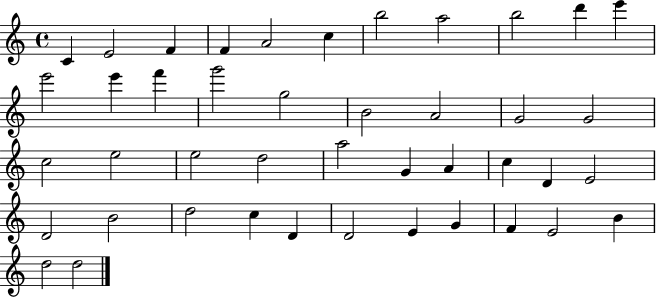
{
  \clef treble
  \time 4/4
  \defaultTimeSignature
  \key c \major
  c'4 e'2 f'4 | f'4 a'2 c''4 | b''2 a''2 | b''2 d'''4 e'''4 | \break e'''2 e'''4 f'''4 | g'''2 g''2 | b'2 a'2 | g'2 g'2 | \break c''2 e''2 | e''2 d''2 | a''2 g'4 a'4 | c''4 d'4 e'2 | \break d'2 b'2 | d''2 c''4 d'4 | d'2 e'4 g'4 | f'4 e'2 b'4 | \break d''2 d''2 | \bar "|."
}